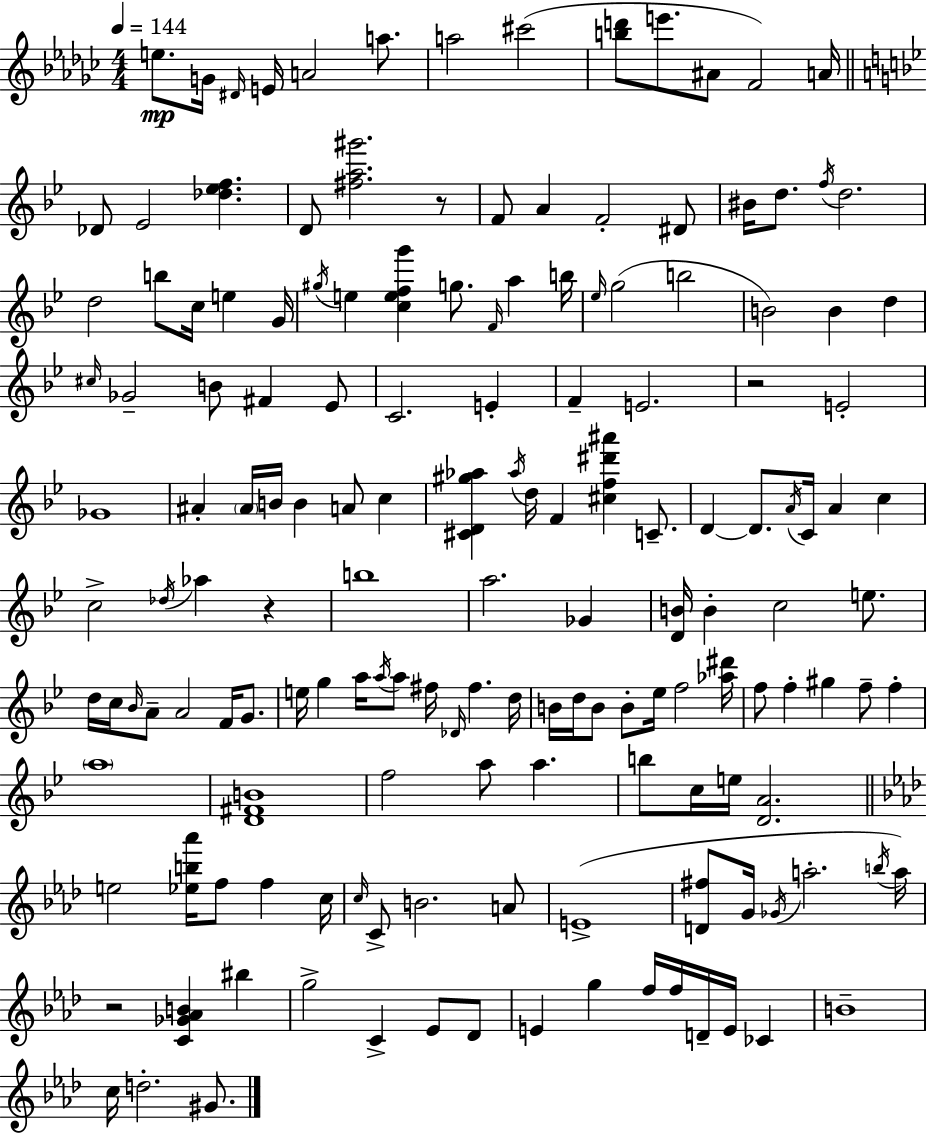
E5/e. G4/s {D#4/s} E4/s A4/h A5/e. A5/h C#6/h [B5,D6]/e E6/e. A#4/e F4/h A4/s Db4/e Eb4/h [Db5,Eb5,F5]/q. D4/e [F#5,A5,G#6]/h. R/e F4/e A4/q F4/h D#4/e B#4/s D5/e. {F5/s} D5/h. D5/h B5/e C5/s E5/q G4/s {G#5/s} E5/q [C5,E5,F5,G6]/q G5/e. {F4/s} A5/q B5/s {Eb5/s} G5/h B5/h B4/h B4/q D5/q {C#5/s} Gb4/h B4/e F#4/q Eb4/e C4/h. E4/q F4/q E4/h. R/h E4/h Gb4/w A#4/q A#4/s B4/s B4/q A4/e C5/q [C#4,D4,G#5,Ab5]/q {Ab5/s} D5/s F4/q [C#5,F5,D#6,A#6]/q C4/e. D4/q D4/e. {A4/s} C4/s A4/q C5/q C5/h {Db5/s} Ab5/q R/q B5/w A5/h. Gb4/q [D4,B4]/s B4/q C5/h E5/e. D5/s C5/s {Bb4/s} A4/e A4/h F4/s G4/e. E5/s G5/q A5/s {A5/s} A5/e F#5/s {Db4/s} F#5/q. D5/s B4/s D5/s B4/e B4/e Eb5/s F5/h [Ab5,D#6]/s F5/e F5/q G#5/q F5/e F5/q A5/w [D4,F#4,B4]/w F5/h A5/e A5/q. B5/e C5/s E5/s [D4,A4]/h. E5/h [Eb5,B5,Ab6]/s F5/e F5/q C5/s {C5/s} C4/e B4/h. A4/e E4/w [D4,F#5]/e G4/s {Gb4/s} A5/h. {B5/s} A5/s R/h [C4,Gb4,Ab4,B4]/q B#5/q G5/h C4/q Eb4/e Db4/e E4/q G5/q F5/s F5/s D4/s E4/s Cb4/q B4/w C5/s D5/h. G#4/e.